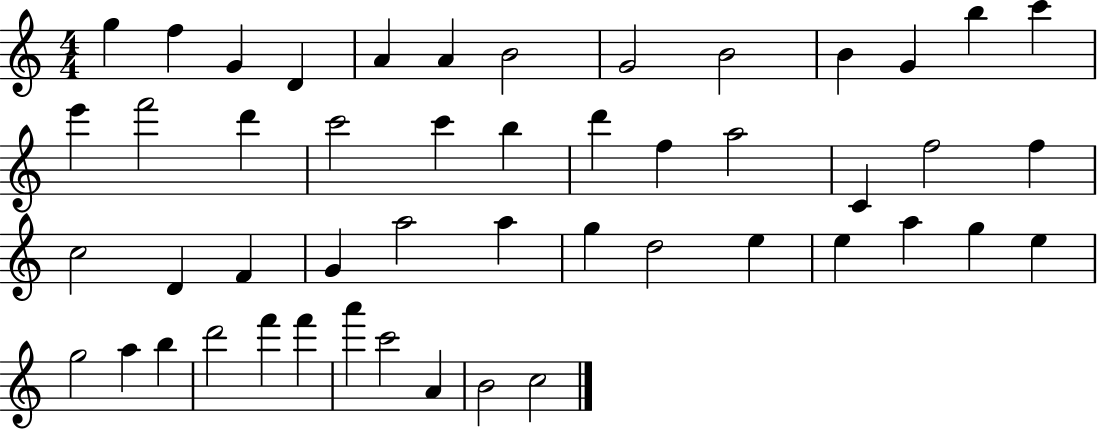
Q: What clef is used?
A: treble